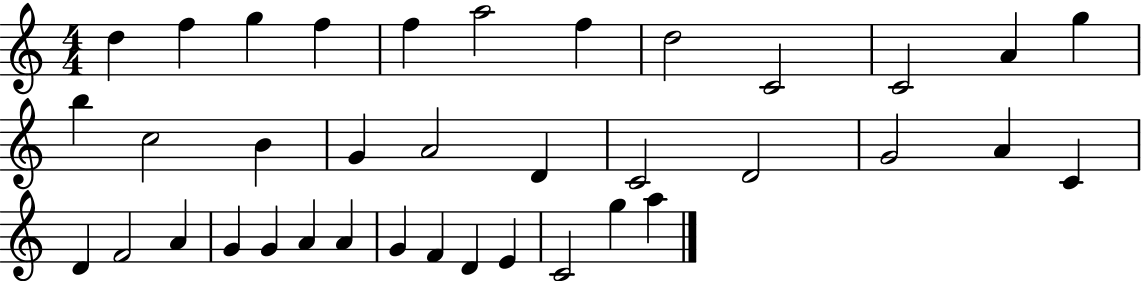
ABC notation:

X:1
T:
M:4/4
L:1/8
K:C
d2 f2 g2 f2 | f2 a4 f2 | d4 C4 | C4 A2 g2 |
b2 c4 B2 | G2 A4 D2 | C4 D4 | G4 A2 C2 |
D2 F4 A2 | G2 G2 A2 A2 | G2 F2 D2 E2 | C4 g2 a2 |]